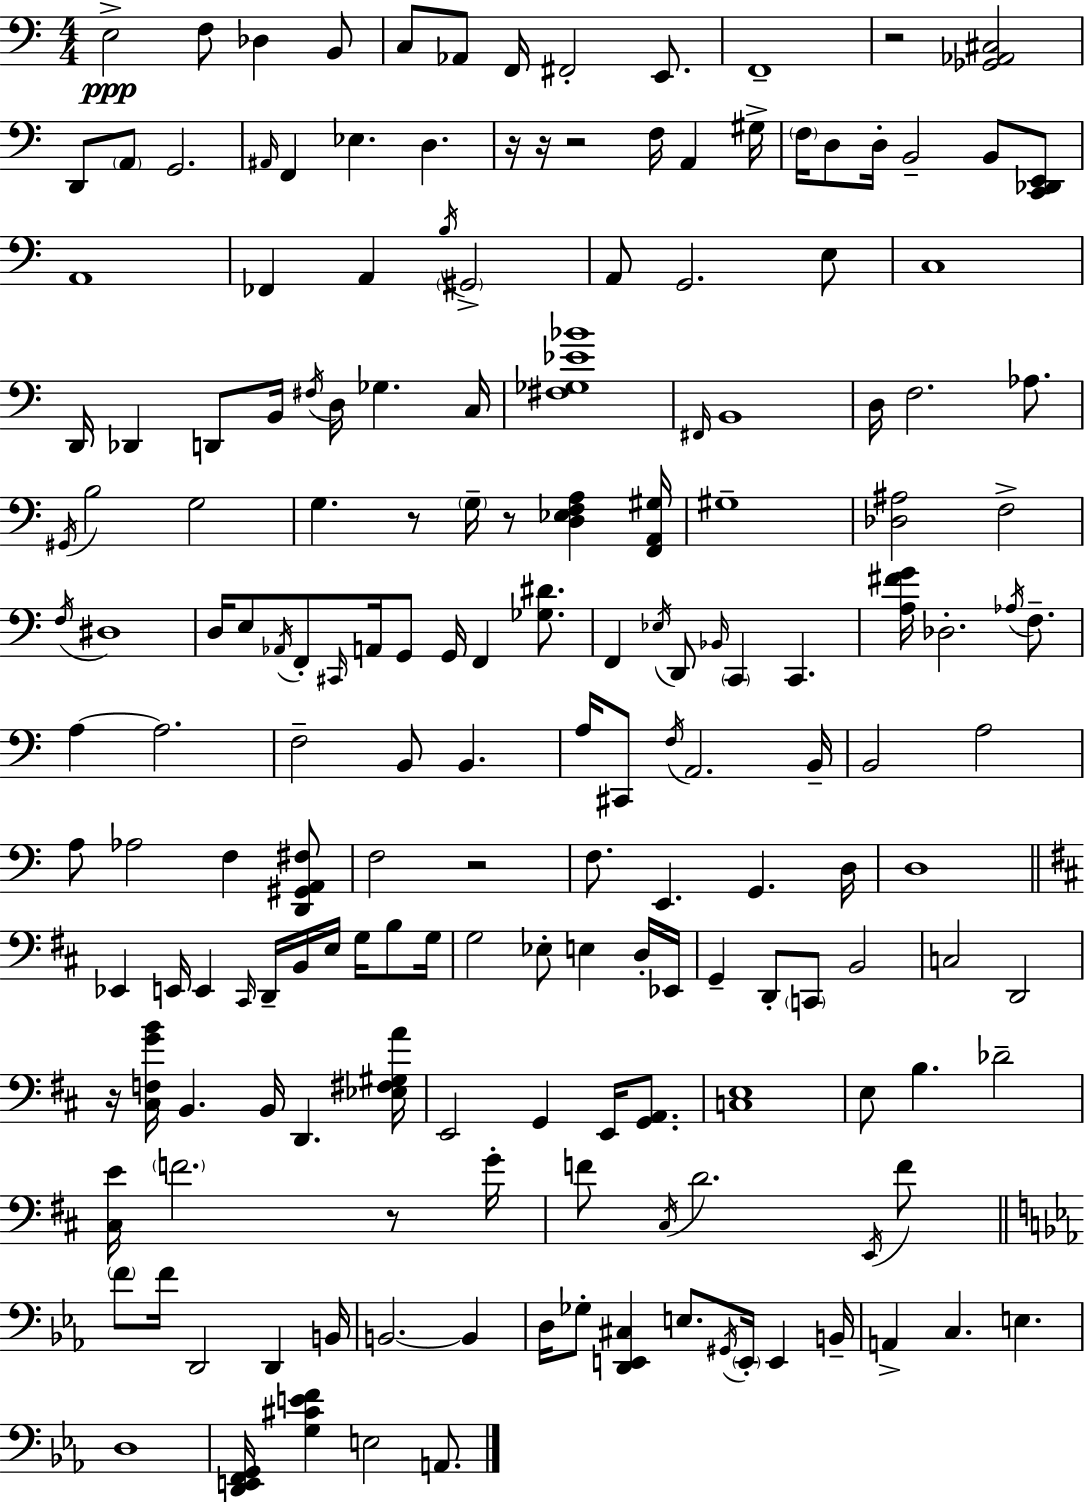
E3/h F3/e Db3/q B2/e C3/e Ab2/e F2/s F#2/h E2/e. F2/w R/h [Gb2,Ab2,C#3]/h D2/e A2/e G2/h. {A#2/s} F2/q Eb3/q. D3/q. R/s R/s R/h F3/s A2/q G#3/s F3/s D3/e D3/s B2/h B2/e [C2,Db2,E2]/e A2/w Fb2/q A2/q {B3/s} G#2/h A2/e G2/h. E3/e C3/w D2/s Db2/q D2/e B2/s {F#3/s} D3/s Gb3/q. C3/s [F#3,Gb3,Eb4,Bb4]/w {F#2/s} B2/w D3/s F3/h. Ab3/e. {G#2/s} B3/h G3/h G3/q. R/e G3/s R/e [D3,Eb3,F3,A3]/q [F2,A2,G#3]/s G#3/w [Db3,A#3]/h F3/h {F3/s} D#3/w D3/s E3/e {Ab2/s} F2/e {C#2/s} A2/s G2/e G2/s F2/q [Gb3,D#4]/e. F2/q {Eb3/s} D2/e {Bb2/s} C2/q C2/q. [A3,F#4,G4]/s Db3/h. {Ab3/s} F3/e. A3/q A3/h. F3/h B2/e B2/q. A3/s C#2/e {F3/s} A2/h. B2/s B2/h A3/h A3/e Ab3/h F3/q [D2,G#2,A2,F#3]/e F3/h R/h F3/e. E2/q. G2/q. D3/s D3/w Eb2/q E2/s E2/q {C#2/s} D2/s B2/s E3/s G3/s B3/e G3/s G3/h Eb3/e E3/q D3/s Eb2/s G2/q D2/e C2/e B2/h C3/h D2/h R/s [C#3,F3,G4,B4]/s B2/q. B2/s D2/q. [Eb3,F#3,G#3,A4]/s E2/h G2/q E2/s [G2,A2]/e. [C3,E3]/w E3/e B3/q. Db4/h [C#3,E4]/s F4/h. R/e G4/s F4/e {C#3/s} D4/h. {E2/s} F4/e F4/e F4/s D2/h D2/q B2/s B2/h. B2/q D3/s Gb3/e [D2,E2,C#3]/q E3/e. {G#2/s} E2/s E2/q B2/s A2/q C3/q. E3/q. D3/w [D2,E2,F2,G2]/s [G3,C#4,E4,F4]/q E3/h A2/e.